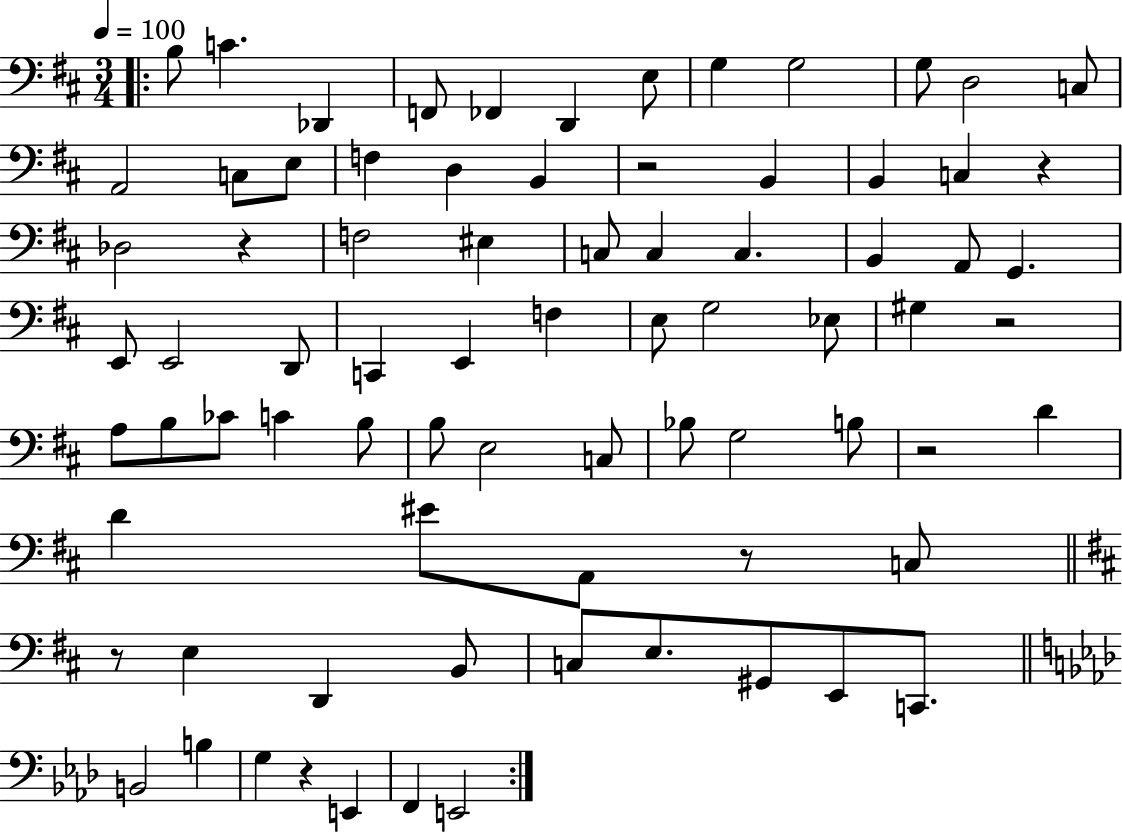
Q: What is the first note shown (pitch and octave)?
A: B3